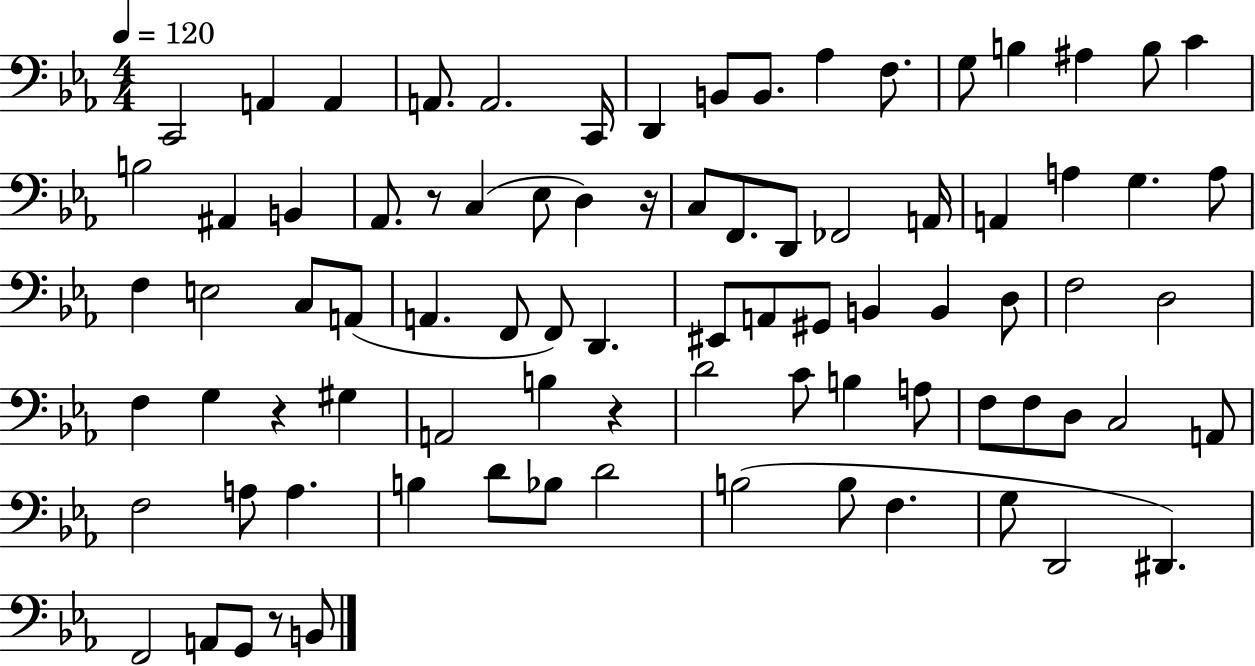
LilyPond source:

{
  \clef bass
  \numericTimeSignature
  \time 4/4
  \key ees \major
  \tempo 4 = 120
  c,2 a,4 a,4 | a,8. a,2. c,16 | d,4 b,8 b,8. aes4 f8. | g8 b4 ais4 b8 c'4 | \break b2 ais,4 b,4 | aes,8. r8 c4( ees8 d4) r16 | c8 f,8. d,8 fes,2 a,16 | a,4 a4 g4. a8 | \break f4 e2 c8 a,8( | a,4. f,8 f,8) d,4. | eis,8 a,8 gis,8 b,4 b,4 d8 | f2 d2 | \break f4 g4 r4 gis4 | a,2 b4 r4 | d'2 c'8 b4 a8 | f8 f8 d8 c2 a,8 | \break f2 a8 a4. | b4 d'8 bes8 d'2 | b2( b8 f4. | g8 d,2 dis,4.) | \break f,2 a,8 g,8 r8 b,8 | \bar "|."
}